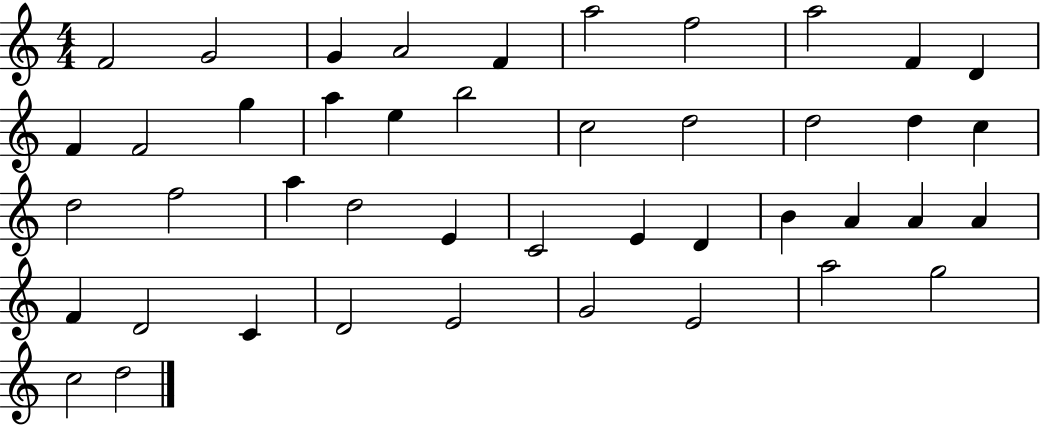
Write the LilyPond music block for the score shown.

{
  \clef treble
  \numericTimeSignature
  \time 4/4
  \key c \major
  f'2 g'2 | g'4 a'2 f'4 | a''2 f''2 | a''2 f'4 d'4 | \break f'4 f'2 g''4 | a''4 e''4 b''2 | c''2 d''2 | d''2 d''4 c''4 | \break d''2 f''2 | a''4 d''2 e'4 | c'2 e'4 d'4 | b'4 a'4 a'4 a'4 | \break f'4 d'2 c'4 | d'2 e'2 | g'2 e'2 | a''2 g''2 | \break c''2 d''2 | \bar "|."
}